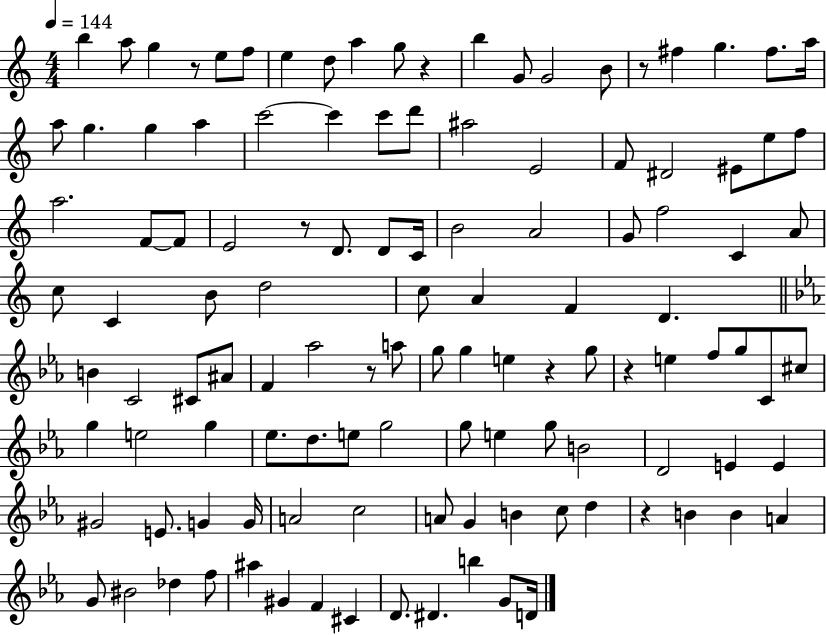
{
  \clef treble
  \numericTimeSignature
  \time 4/4
  \key c \major
  \tempo 4 = 144
  b''4 a''8 g''4 r8 e''8 f''8 | e''4 d''8 a''4 g''8 r4 | b''4 g'8 g'2 b'8 | r8 fis''4 g''4. fis''8. a''16 | \break a''8 g''4. g''4 a''4 | c'''2~ c'''4 c'''8 d'''8 | ais''2 e'2 | f'8 dis'2 eis'8 e''8 f''8 | \break a''2. f'8~ f'8 | e'2 r8 d'8. d'8 c'16 | b'2 a'2 | g'8 f''2 c'4 a'8 | \break c''8 c'4 b'8 d''2 | c''8 a'4 f'4 d'4. | \bar "||" \break \key ees \major b'4 c'2 cis'8 ais'8 | f'4 aes''2 r8 a''8 | g''8 g''4 e''4 r4 g''8 | r4 e''4 f''8 g''8 c'8 cis''8 | \break g''4 e''2 g''4 | ees''8. d''8. e''8 g''2 | g''8 e''4 g''8 b'2 | d'2 e'4 e'4 | \break gis'2 e'8. g'4 g'16 | a'2 c''2 | a'8 g'4 b'4 c''8 d''4 | r4 b'4 b'4 a'4 | \break g'8 bis'2 des''4 f''8 | ais''4 gis'4 f'4 cis'4 | d'8. dis'4. b''4 g'8 d'16 | \bar "|."
}